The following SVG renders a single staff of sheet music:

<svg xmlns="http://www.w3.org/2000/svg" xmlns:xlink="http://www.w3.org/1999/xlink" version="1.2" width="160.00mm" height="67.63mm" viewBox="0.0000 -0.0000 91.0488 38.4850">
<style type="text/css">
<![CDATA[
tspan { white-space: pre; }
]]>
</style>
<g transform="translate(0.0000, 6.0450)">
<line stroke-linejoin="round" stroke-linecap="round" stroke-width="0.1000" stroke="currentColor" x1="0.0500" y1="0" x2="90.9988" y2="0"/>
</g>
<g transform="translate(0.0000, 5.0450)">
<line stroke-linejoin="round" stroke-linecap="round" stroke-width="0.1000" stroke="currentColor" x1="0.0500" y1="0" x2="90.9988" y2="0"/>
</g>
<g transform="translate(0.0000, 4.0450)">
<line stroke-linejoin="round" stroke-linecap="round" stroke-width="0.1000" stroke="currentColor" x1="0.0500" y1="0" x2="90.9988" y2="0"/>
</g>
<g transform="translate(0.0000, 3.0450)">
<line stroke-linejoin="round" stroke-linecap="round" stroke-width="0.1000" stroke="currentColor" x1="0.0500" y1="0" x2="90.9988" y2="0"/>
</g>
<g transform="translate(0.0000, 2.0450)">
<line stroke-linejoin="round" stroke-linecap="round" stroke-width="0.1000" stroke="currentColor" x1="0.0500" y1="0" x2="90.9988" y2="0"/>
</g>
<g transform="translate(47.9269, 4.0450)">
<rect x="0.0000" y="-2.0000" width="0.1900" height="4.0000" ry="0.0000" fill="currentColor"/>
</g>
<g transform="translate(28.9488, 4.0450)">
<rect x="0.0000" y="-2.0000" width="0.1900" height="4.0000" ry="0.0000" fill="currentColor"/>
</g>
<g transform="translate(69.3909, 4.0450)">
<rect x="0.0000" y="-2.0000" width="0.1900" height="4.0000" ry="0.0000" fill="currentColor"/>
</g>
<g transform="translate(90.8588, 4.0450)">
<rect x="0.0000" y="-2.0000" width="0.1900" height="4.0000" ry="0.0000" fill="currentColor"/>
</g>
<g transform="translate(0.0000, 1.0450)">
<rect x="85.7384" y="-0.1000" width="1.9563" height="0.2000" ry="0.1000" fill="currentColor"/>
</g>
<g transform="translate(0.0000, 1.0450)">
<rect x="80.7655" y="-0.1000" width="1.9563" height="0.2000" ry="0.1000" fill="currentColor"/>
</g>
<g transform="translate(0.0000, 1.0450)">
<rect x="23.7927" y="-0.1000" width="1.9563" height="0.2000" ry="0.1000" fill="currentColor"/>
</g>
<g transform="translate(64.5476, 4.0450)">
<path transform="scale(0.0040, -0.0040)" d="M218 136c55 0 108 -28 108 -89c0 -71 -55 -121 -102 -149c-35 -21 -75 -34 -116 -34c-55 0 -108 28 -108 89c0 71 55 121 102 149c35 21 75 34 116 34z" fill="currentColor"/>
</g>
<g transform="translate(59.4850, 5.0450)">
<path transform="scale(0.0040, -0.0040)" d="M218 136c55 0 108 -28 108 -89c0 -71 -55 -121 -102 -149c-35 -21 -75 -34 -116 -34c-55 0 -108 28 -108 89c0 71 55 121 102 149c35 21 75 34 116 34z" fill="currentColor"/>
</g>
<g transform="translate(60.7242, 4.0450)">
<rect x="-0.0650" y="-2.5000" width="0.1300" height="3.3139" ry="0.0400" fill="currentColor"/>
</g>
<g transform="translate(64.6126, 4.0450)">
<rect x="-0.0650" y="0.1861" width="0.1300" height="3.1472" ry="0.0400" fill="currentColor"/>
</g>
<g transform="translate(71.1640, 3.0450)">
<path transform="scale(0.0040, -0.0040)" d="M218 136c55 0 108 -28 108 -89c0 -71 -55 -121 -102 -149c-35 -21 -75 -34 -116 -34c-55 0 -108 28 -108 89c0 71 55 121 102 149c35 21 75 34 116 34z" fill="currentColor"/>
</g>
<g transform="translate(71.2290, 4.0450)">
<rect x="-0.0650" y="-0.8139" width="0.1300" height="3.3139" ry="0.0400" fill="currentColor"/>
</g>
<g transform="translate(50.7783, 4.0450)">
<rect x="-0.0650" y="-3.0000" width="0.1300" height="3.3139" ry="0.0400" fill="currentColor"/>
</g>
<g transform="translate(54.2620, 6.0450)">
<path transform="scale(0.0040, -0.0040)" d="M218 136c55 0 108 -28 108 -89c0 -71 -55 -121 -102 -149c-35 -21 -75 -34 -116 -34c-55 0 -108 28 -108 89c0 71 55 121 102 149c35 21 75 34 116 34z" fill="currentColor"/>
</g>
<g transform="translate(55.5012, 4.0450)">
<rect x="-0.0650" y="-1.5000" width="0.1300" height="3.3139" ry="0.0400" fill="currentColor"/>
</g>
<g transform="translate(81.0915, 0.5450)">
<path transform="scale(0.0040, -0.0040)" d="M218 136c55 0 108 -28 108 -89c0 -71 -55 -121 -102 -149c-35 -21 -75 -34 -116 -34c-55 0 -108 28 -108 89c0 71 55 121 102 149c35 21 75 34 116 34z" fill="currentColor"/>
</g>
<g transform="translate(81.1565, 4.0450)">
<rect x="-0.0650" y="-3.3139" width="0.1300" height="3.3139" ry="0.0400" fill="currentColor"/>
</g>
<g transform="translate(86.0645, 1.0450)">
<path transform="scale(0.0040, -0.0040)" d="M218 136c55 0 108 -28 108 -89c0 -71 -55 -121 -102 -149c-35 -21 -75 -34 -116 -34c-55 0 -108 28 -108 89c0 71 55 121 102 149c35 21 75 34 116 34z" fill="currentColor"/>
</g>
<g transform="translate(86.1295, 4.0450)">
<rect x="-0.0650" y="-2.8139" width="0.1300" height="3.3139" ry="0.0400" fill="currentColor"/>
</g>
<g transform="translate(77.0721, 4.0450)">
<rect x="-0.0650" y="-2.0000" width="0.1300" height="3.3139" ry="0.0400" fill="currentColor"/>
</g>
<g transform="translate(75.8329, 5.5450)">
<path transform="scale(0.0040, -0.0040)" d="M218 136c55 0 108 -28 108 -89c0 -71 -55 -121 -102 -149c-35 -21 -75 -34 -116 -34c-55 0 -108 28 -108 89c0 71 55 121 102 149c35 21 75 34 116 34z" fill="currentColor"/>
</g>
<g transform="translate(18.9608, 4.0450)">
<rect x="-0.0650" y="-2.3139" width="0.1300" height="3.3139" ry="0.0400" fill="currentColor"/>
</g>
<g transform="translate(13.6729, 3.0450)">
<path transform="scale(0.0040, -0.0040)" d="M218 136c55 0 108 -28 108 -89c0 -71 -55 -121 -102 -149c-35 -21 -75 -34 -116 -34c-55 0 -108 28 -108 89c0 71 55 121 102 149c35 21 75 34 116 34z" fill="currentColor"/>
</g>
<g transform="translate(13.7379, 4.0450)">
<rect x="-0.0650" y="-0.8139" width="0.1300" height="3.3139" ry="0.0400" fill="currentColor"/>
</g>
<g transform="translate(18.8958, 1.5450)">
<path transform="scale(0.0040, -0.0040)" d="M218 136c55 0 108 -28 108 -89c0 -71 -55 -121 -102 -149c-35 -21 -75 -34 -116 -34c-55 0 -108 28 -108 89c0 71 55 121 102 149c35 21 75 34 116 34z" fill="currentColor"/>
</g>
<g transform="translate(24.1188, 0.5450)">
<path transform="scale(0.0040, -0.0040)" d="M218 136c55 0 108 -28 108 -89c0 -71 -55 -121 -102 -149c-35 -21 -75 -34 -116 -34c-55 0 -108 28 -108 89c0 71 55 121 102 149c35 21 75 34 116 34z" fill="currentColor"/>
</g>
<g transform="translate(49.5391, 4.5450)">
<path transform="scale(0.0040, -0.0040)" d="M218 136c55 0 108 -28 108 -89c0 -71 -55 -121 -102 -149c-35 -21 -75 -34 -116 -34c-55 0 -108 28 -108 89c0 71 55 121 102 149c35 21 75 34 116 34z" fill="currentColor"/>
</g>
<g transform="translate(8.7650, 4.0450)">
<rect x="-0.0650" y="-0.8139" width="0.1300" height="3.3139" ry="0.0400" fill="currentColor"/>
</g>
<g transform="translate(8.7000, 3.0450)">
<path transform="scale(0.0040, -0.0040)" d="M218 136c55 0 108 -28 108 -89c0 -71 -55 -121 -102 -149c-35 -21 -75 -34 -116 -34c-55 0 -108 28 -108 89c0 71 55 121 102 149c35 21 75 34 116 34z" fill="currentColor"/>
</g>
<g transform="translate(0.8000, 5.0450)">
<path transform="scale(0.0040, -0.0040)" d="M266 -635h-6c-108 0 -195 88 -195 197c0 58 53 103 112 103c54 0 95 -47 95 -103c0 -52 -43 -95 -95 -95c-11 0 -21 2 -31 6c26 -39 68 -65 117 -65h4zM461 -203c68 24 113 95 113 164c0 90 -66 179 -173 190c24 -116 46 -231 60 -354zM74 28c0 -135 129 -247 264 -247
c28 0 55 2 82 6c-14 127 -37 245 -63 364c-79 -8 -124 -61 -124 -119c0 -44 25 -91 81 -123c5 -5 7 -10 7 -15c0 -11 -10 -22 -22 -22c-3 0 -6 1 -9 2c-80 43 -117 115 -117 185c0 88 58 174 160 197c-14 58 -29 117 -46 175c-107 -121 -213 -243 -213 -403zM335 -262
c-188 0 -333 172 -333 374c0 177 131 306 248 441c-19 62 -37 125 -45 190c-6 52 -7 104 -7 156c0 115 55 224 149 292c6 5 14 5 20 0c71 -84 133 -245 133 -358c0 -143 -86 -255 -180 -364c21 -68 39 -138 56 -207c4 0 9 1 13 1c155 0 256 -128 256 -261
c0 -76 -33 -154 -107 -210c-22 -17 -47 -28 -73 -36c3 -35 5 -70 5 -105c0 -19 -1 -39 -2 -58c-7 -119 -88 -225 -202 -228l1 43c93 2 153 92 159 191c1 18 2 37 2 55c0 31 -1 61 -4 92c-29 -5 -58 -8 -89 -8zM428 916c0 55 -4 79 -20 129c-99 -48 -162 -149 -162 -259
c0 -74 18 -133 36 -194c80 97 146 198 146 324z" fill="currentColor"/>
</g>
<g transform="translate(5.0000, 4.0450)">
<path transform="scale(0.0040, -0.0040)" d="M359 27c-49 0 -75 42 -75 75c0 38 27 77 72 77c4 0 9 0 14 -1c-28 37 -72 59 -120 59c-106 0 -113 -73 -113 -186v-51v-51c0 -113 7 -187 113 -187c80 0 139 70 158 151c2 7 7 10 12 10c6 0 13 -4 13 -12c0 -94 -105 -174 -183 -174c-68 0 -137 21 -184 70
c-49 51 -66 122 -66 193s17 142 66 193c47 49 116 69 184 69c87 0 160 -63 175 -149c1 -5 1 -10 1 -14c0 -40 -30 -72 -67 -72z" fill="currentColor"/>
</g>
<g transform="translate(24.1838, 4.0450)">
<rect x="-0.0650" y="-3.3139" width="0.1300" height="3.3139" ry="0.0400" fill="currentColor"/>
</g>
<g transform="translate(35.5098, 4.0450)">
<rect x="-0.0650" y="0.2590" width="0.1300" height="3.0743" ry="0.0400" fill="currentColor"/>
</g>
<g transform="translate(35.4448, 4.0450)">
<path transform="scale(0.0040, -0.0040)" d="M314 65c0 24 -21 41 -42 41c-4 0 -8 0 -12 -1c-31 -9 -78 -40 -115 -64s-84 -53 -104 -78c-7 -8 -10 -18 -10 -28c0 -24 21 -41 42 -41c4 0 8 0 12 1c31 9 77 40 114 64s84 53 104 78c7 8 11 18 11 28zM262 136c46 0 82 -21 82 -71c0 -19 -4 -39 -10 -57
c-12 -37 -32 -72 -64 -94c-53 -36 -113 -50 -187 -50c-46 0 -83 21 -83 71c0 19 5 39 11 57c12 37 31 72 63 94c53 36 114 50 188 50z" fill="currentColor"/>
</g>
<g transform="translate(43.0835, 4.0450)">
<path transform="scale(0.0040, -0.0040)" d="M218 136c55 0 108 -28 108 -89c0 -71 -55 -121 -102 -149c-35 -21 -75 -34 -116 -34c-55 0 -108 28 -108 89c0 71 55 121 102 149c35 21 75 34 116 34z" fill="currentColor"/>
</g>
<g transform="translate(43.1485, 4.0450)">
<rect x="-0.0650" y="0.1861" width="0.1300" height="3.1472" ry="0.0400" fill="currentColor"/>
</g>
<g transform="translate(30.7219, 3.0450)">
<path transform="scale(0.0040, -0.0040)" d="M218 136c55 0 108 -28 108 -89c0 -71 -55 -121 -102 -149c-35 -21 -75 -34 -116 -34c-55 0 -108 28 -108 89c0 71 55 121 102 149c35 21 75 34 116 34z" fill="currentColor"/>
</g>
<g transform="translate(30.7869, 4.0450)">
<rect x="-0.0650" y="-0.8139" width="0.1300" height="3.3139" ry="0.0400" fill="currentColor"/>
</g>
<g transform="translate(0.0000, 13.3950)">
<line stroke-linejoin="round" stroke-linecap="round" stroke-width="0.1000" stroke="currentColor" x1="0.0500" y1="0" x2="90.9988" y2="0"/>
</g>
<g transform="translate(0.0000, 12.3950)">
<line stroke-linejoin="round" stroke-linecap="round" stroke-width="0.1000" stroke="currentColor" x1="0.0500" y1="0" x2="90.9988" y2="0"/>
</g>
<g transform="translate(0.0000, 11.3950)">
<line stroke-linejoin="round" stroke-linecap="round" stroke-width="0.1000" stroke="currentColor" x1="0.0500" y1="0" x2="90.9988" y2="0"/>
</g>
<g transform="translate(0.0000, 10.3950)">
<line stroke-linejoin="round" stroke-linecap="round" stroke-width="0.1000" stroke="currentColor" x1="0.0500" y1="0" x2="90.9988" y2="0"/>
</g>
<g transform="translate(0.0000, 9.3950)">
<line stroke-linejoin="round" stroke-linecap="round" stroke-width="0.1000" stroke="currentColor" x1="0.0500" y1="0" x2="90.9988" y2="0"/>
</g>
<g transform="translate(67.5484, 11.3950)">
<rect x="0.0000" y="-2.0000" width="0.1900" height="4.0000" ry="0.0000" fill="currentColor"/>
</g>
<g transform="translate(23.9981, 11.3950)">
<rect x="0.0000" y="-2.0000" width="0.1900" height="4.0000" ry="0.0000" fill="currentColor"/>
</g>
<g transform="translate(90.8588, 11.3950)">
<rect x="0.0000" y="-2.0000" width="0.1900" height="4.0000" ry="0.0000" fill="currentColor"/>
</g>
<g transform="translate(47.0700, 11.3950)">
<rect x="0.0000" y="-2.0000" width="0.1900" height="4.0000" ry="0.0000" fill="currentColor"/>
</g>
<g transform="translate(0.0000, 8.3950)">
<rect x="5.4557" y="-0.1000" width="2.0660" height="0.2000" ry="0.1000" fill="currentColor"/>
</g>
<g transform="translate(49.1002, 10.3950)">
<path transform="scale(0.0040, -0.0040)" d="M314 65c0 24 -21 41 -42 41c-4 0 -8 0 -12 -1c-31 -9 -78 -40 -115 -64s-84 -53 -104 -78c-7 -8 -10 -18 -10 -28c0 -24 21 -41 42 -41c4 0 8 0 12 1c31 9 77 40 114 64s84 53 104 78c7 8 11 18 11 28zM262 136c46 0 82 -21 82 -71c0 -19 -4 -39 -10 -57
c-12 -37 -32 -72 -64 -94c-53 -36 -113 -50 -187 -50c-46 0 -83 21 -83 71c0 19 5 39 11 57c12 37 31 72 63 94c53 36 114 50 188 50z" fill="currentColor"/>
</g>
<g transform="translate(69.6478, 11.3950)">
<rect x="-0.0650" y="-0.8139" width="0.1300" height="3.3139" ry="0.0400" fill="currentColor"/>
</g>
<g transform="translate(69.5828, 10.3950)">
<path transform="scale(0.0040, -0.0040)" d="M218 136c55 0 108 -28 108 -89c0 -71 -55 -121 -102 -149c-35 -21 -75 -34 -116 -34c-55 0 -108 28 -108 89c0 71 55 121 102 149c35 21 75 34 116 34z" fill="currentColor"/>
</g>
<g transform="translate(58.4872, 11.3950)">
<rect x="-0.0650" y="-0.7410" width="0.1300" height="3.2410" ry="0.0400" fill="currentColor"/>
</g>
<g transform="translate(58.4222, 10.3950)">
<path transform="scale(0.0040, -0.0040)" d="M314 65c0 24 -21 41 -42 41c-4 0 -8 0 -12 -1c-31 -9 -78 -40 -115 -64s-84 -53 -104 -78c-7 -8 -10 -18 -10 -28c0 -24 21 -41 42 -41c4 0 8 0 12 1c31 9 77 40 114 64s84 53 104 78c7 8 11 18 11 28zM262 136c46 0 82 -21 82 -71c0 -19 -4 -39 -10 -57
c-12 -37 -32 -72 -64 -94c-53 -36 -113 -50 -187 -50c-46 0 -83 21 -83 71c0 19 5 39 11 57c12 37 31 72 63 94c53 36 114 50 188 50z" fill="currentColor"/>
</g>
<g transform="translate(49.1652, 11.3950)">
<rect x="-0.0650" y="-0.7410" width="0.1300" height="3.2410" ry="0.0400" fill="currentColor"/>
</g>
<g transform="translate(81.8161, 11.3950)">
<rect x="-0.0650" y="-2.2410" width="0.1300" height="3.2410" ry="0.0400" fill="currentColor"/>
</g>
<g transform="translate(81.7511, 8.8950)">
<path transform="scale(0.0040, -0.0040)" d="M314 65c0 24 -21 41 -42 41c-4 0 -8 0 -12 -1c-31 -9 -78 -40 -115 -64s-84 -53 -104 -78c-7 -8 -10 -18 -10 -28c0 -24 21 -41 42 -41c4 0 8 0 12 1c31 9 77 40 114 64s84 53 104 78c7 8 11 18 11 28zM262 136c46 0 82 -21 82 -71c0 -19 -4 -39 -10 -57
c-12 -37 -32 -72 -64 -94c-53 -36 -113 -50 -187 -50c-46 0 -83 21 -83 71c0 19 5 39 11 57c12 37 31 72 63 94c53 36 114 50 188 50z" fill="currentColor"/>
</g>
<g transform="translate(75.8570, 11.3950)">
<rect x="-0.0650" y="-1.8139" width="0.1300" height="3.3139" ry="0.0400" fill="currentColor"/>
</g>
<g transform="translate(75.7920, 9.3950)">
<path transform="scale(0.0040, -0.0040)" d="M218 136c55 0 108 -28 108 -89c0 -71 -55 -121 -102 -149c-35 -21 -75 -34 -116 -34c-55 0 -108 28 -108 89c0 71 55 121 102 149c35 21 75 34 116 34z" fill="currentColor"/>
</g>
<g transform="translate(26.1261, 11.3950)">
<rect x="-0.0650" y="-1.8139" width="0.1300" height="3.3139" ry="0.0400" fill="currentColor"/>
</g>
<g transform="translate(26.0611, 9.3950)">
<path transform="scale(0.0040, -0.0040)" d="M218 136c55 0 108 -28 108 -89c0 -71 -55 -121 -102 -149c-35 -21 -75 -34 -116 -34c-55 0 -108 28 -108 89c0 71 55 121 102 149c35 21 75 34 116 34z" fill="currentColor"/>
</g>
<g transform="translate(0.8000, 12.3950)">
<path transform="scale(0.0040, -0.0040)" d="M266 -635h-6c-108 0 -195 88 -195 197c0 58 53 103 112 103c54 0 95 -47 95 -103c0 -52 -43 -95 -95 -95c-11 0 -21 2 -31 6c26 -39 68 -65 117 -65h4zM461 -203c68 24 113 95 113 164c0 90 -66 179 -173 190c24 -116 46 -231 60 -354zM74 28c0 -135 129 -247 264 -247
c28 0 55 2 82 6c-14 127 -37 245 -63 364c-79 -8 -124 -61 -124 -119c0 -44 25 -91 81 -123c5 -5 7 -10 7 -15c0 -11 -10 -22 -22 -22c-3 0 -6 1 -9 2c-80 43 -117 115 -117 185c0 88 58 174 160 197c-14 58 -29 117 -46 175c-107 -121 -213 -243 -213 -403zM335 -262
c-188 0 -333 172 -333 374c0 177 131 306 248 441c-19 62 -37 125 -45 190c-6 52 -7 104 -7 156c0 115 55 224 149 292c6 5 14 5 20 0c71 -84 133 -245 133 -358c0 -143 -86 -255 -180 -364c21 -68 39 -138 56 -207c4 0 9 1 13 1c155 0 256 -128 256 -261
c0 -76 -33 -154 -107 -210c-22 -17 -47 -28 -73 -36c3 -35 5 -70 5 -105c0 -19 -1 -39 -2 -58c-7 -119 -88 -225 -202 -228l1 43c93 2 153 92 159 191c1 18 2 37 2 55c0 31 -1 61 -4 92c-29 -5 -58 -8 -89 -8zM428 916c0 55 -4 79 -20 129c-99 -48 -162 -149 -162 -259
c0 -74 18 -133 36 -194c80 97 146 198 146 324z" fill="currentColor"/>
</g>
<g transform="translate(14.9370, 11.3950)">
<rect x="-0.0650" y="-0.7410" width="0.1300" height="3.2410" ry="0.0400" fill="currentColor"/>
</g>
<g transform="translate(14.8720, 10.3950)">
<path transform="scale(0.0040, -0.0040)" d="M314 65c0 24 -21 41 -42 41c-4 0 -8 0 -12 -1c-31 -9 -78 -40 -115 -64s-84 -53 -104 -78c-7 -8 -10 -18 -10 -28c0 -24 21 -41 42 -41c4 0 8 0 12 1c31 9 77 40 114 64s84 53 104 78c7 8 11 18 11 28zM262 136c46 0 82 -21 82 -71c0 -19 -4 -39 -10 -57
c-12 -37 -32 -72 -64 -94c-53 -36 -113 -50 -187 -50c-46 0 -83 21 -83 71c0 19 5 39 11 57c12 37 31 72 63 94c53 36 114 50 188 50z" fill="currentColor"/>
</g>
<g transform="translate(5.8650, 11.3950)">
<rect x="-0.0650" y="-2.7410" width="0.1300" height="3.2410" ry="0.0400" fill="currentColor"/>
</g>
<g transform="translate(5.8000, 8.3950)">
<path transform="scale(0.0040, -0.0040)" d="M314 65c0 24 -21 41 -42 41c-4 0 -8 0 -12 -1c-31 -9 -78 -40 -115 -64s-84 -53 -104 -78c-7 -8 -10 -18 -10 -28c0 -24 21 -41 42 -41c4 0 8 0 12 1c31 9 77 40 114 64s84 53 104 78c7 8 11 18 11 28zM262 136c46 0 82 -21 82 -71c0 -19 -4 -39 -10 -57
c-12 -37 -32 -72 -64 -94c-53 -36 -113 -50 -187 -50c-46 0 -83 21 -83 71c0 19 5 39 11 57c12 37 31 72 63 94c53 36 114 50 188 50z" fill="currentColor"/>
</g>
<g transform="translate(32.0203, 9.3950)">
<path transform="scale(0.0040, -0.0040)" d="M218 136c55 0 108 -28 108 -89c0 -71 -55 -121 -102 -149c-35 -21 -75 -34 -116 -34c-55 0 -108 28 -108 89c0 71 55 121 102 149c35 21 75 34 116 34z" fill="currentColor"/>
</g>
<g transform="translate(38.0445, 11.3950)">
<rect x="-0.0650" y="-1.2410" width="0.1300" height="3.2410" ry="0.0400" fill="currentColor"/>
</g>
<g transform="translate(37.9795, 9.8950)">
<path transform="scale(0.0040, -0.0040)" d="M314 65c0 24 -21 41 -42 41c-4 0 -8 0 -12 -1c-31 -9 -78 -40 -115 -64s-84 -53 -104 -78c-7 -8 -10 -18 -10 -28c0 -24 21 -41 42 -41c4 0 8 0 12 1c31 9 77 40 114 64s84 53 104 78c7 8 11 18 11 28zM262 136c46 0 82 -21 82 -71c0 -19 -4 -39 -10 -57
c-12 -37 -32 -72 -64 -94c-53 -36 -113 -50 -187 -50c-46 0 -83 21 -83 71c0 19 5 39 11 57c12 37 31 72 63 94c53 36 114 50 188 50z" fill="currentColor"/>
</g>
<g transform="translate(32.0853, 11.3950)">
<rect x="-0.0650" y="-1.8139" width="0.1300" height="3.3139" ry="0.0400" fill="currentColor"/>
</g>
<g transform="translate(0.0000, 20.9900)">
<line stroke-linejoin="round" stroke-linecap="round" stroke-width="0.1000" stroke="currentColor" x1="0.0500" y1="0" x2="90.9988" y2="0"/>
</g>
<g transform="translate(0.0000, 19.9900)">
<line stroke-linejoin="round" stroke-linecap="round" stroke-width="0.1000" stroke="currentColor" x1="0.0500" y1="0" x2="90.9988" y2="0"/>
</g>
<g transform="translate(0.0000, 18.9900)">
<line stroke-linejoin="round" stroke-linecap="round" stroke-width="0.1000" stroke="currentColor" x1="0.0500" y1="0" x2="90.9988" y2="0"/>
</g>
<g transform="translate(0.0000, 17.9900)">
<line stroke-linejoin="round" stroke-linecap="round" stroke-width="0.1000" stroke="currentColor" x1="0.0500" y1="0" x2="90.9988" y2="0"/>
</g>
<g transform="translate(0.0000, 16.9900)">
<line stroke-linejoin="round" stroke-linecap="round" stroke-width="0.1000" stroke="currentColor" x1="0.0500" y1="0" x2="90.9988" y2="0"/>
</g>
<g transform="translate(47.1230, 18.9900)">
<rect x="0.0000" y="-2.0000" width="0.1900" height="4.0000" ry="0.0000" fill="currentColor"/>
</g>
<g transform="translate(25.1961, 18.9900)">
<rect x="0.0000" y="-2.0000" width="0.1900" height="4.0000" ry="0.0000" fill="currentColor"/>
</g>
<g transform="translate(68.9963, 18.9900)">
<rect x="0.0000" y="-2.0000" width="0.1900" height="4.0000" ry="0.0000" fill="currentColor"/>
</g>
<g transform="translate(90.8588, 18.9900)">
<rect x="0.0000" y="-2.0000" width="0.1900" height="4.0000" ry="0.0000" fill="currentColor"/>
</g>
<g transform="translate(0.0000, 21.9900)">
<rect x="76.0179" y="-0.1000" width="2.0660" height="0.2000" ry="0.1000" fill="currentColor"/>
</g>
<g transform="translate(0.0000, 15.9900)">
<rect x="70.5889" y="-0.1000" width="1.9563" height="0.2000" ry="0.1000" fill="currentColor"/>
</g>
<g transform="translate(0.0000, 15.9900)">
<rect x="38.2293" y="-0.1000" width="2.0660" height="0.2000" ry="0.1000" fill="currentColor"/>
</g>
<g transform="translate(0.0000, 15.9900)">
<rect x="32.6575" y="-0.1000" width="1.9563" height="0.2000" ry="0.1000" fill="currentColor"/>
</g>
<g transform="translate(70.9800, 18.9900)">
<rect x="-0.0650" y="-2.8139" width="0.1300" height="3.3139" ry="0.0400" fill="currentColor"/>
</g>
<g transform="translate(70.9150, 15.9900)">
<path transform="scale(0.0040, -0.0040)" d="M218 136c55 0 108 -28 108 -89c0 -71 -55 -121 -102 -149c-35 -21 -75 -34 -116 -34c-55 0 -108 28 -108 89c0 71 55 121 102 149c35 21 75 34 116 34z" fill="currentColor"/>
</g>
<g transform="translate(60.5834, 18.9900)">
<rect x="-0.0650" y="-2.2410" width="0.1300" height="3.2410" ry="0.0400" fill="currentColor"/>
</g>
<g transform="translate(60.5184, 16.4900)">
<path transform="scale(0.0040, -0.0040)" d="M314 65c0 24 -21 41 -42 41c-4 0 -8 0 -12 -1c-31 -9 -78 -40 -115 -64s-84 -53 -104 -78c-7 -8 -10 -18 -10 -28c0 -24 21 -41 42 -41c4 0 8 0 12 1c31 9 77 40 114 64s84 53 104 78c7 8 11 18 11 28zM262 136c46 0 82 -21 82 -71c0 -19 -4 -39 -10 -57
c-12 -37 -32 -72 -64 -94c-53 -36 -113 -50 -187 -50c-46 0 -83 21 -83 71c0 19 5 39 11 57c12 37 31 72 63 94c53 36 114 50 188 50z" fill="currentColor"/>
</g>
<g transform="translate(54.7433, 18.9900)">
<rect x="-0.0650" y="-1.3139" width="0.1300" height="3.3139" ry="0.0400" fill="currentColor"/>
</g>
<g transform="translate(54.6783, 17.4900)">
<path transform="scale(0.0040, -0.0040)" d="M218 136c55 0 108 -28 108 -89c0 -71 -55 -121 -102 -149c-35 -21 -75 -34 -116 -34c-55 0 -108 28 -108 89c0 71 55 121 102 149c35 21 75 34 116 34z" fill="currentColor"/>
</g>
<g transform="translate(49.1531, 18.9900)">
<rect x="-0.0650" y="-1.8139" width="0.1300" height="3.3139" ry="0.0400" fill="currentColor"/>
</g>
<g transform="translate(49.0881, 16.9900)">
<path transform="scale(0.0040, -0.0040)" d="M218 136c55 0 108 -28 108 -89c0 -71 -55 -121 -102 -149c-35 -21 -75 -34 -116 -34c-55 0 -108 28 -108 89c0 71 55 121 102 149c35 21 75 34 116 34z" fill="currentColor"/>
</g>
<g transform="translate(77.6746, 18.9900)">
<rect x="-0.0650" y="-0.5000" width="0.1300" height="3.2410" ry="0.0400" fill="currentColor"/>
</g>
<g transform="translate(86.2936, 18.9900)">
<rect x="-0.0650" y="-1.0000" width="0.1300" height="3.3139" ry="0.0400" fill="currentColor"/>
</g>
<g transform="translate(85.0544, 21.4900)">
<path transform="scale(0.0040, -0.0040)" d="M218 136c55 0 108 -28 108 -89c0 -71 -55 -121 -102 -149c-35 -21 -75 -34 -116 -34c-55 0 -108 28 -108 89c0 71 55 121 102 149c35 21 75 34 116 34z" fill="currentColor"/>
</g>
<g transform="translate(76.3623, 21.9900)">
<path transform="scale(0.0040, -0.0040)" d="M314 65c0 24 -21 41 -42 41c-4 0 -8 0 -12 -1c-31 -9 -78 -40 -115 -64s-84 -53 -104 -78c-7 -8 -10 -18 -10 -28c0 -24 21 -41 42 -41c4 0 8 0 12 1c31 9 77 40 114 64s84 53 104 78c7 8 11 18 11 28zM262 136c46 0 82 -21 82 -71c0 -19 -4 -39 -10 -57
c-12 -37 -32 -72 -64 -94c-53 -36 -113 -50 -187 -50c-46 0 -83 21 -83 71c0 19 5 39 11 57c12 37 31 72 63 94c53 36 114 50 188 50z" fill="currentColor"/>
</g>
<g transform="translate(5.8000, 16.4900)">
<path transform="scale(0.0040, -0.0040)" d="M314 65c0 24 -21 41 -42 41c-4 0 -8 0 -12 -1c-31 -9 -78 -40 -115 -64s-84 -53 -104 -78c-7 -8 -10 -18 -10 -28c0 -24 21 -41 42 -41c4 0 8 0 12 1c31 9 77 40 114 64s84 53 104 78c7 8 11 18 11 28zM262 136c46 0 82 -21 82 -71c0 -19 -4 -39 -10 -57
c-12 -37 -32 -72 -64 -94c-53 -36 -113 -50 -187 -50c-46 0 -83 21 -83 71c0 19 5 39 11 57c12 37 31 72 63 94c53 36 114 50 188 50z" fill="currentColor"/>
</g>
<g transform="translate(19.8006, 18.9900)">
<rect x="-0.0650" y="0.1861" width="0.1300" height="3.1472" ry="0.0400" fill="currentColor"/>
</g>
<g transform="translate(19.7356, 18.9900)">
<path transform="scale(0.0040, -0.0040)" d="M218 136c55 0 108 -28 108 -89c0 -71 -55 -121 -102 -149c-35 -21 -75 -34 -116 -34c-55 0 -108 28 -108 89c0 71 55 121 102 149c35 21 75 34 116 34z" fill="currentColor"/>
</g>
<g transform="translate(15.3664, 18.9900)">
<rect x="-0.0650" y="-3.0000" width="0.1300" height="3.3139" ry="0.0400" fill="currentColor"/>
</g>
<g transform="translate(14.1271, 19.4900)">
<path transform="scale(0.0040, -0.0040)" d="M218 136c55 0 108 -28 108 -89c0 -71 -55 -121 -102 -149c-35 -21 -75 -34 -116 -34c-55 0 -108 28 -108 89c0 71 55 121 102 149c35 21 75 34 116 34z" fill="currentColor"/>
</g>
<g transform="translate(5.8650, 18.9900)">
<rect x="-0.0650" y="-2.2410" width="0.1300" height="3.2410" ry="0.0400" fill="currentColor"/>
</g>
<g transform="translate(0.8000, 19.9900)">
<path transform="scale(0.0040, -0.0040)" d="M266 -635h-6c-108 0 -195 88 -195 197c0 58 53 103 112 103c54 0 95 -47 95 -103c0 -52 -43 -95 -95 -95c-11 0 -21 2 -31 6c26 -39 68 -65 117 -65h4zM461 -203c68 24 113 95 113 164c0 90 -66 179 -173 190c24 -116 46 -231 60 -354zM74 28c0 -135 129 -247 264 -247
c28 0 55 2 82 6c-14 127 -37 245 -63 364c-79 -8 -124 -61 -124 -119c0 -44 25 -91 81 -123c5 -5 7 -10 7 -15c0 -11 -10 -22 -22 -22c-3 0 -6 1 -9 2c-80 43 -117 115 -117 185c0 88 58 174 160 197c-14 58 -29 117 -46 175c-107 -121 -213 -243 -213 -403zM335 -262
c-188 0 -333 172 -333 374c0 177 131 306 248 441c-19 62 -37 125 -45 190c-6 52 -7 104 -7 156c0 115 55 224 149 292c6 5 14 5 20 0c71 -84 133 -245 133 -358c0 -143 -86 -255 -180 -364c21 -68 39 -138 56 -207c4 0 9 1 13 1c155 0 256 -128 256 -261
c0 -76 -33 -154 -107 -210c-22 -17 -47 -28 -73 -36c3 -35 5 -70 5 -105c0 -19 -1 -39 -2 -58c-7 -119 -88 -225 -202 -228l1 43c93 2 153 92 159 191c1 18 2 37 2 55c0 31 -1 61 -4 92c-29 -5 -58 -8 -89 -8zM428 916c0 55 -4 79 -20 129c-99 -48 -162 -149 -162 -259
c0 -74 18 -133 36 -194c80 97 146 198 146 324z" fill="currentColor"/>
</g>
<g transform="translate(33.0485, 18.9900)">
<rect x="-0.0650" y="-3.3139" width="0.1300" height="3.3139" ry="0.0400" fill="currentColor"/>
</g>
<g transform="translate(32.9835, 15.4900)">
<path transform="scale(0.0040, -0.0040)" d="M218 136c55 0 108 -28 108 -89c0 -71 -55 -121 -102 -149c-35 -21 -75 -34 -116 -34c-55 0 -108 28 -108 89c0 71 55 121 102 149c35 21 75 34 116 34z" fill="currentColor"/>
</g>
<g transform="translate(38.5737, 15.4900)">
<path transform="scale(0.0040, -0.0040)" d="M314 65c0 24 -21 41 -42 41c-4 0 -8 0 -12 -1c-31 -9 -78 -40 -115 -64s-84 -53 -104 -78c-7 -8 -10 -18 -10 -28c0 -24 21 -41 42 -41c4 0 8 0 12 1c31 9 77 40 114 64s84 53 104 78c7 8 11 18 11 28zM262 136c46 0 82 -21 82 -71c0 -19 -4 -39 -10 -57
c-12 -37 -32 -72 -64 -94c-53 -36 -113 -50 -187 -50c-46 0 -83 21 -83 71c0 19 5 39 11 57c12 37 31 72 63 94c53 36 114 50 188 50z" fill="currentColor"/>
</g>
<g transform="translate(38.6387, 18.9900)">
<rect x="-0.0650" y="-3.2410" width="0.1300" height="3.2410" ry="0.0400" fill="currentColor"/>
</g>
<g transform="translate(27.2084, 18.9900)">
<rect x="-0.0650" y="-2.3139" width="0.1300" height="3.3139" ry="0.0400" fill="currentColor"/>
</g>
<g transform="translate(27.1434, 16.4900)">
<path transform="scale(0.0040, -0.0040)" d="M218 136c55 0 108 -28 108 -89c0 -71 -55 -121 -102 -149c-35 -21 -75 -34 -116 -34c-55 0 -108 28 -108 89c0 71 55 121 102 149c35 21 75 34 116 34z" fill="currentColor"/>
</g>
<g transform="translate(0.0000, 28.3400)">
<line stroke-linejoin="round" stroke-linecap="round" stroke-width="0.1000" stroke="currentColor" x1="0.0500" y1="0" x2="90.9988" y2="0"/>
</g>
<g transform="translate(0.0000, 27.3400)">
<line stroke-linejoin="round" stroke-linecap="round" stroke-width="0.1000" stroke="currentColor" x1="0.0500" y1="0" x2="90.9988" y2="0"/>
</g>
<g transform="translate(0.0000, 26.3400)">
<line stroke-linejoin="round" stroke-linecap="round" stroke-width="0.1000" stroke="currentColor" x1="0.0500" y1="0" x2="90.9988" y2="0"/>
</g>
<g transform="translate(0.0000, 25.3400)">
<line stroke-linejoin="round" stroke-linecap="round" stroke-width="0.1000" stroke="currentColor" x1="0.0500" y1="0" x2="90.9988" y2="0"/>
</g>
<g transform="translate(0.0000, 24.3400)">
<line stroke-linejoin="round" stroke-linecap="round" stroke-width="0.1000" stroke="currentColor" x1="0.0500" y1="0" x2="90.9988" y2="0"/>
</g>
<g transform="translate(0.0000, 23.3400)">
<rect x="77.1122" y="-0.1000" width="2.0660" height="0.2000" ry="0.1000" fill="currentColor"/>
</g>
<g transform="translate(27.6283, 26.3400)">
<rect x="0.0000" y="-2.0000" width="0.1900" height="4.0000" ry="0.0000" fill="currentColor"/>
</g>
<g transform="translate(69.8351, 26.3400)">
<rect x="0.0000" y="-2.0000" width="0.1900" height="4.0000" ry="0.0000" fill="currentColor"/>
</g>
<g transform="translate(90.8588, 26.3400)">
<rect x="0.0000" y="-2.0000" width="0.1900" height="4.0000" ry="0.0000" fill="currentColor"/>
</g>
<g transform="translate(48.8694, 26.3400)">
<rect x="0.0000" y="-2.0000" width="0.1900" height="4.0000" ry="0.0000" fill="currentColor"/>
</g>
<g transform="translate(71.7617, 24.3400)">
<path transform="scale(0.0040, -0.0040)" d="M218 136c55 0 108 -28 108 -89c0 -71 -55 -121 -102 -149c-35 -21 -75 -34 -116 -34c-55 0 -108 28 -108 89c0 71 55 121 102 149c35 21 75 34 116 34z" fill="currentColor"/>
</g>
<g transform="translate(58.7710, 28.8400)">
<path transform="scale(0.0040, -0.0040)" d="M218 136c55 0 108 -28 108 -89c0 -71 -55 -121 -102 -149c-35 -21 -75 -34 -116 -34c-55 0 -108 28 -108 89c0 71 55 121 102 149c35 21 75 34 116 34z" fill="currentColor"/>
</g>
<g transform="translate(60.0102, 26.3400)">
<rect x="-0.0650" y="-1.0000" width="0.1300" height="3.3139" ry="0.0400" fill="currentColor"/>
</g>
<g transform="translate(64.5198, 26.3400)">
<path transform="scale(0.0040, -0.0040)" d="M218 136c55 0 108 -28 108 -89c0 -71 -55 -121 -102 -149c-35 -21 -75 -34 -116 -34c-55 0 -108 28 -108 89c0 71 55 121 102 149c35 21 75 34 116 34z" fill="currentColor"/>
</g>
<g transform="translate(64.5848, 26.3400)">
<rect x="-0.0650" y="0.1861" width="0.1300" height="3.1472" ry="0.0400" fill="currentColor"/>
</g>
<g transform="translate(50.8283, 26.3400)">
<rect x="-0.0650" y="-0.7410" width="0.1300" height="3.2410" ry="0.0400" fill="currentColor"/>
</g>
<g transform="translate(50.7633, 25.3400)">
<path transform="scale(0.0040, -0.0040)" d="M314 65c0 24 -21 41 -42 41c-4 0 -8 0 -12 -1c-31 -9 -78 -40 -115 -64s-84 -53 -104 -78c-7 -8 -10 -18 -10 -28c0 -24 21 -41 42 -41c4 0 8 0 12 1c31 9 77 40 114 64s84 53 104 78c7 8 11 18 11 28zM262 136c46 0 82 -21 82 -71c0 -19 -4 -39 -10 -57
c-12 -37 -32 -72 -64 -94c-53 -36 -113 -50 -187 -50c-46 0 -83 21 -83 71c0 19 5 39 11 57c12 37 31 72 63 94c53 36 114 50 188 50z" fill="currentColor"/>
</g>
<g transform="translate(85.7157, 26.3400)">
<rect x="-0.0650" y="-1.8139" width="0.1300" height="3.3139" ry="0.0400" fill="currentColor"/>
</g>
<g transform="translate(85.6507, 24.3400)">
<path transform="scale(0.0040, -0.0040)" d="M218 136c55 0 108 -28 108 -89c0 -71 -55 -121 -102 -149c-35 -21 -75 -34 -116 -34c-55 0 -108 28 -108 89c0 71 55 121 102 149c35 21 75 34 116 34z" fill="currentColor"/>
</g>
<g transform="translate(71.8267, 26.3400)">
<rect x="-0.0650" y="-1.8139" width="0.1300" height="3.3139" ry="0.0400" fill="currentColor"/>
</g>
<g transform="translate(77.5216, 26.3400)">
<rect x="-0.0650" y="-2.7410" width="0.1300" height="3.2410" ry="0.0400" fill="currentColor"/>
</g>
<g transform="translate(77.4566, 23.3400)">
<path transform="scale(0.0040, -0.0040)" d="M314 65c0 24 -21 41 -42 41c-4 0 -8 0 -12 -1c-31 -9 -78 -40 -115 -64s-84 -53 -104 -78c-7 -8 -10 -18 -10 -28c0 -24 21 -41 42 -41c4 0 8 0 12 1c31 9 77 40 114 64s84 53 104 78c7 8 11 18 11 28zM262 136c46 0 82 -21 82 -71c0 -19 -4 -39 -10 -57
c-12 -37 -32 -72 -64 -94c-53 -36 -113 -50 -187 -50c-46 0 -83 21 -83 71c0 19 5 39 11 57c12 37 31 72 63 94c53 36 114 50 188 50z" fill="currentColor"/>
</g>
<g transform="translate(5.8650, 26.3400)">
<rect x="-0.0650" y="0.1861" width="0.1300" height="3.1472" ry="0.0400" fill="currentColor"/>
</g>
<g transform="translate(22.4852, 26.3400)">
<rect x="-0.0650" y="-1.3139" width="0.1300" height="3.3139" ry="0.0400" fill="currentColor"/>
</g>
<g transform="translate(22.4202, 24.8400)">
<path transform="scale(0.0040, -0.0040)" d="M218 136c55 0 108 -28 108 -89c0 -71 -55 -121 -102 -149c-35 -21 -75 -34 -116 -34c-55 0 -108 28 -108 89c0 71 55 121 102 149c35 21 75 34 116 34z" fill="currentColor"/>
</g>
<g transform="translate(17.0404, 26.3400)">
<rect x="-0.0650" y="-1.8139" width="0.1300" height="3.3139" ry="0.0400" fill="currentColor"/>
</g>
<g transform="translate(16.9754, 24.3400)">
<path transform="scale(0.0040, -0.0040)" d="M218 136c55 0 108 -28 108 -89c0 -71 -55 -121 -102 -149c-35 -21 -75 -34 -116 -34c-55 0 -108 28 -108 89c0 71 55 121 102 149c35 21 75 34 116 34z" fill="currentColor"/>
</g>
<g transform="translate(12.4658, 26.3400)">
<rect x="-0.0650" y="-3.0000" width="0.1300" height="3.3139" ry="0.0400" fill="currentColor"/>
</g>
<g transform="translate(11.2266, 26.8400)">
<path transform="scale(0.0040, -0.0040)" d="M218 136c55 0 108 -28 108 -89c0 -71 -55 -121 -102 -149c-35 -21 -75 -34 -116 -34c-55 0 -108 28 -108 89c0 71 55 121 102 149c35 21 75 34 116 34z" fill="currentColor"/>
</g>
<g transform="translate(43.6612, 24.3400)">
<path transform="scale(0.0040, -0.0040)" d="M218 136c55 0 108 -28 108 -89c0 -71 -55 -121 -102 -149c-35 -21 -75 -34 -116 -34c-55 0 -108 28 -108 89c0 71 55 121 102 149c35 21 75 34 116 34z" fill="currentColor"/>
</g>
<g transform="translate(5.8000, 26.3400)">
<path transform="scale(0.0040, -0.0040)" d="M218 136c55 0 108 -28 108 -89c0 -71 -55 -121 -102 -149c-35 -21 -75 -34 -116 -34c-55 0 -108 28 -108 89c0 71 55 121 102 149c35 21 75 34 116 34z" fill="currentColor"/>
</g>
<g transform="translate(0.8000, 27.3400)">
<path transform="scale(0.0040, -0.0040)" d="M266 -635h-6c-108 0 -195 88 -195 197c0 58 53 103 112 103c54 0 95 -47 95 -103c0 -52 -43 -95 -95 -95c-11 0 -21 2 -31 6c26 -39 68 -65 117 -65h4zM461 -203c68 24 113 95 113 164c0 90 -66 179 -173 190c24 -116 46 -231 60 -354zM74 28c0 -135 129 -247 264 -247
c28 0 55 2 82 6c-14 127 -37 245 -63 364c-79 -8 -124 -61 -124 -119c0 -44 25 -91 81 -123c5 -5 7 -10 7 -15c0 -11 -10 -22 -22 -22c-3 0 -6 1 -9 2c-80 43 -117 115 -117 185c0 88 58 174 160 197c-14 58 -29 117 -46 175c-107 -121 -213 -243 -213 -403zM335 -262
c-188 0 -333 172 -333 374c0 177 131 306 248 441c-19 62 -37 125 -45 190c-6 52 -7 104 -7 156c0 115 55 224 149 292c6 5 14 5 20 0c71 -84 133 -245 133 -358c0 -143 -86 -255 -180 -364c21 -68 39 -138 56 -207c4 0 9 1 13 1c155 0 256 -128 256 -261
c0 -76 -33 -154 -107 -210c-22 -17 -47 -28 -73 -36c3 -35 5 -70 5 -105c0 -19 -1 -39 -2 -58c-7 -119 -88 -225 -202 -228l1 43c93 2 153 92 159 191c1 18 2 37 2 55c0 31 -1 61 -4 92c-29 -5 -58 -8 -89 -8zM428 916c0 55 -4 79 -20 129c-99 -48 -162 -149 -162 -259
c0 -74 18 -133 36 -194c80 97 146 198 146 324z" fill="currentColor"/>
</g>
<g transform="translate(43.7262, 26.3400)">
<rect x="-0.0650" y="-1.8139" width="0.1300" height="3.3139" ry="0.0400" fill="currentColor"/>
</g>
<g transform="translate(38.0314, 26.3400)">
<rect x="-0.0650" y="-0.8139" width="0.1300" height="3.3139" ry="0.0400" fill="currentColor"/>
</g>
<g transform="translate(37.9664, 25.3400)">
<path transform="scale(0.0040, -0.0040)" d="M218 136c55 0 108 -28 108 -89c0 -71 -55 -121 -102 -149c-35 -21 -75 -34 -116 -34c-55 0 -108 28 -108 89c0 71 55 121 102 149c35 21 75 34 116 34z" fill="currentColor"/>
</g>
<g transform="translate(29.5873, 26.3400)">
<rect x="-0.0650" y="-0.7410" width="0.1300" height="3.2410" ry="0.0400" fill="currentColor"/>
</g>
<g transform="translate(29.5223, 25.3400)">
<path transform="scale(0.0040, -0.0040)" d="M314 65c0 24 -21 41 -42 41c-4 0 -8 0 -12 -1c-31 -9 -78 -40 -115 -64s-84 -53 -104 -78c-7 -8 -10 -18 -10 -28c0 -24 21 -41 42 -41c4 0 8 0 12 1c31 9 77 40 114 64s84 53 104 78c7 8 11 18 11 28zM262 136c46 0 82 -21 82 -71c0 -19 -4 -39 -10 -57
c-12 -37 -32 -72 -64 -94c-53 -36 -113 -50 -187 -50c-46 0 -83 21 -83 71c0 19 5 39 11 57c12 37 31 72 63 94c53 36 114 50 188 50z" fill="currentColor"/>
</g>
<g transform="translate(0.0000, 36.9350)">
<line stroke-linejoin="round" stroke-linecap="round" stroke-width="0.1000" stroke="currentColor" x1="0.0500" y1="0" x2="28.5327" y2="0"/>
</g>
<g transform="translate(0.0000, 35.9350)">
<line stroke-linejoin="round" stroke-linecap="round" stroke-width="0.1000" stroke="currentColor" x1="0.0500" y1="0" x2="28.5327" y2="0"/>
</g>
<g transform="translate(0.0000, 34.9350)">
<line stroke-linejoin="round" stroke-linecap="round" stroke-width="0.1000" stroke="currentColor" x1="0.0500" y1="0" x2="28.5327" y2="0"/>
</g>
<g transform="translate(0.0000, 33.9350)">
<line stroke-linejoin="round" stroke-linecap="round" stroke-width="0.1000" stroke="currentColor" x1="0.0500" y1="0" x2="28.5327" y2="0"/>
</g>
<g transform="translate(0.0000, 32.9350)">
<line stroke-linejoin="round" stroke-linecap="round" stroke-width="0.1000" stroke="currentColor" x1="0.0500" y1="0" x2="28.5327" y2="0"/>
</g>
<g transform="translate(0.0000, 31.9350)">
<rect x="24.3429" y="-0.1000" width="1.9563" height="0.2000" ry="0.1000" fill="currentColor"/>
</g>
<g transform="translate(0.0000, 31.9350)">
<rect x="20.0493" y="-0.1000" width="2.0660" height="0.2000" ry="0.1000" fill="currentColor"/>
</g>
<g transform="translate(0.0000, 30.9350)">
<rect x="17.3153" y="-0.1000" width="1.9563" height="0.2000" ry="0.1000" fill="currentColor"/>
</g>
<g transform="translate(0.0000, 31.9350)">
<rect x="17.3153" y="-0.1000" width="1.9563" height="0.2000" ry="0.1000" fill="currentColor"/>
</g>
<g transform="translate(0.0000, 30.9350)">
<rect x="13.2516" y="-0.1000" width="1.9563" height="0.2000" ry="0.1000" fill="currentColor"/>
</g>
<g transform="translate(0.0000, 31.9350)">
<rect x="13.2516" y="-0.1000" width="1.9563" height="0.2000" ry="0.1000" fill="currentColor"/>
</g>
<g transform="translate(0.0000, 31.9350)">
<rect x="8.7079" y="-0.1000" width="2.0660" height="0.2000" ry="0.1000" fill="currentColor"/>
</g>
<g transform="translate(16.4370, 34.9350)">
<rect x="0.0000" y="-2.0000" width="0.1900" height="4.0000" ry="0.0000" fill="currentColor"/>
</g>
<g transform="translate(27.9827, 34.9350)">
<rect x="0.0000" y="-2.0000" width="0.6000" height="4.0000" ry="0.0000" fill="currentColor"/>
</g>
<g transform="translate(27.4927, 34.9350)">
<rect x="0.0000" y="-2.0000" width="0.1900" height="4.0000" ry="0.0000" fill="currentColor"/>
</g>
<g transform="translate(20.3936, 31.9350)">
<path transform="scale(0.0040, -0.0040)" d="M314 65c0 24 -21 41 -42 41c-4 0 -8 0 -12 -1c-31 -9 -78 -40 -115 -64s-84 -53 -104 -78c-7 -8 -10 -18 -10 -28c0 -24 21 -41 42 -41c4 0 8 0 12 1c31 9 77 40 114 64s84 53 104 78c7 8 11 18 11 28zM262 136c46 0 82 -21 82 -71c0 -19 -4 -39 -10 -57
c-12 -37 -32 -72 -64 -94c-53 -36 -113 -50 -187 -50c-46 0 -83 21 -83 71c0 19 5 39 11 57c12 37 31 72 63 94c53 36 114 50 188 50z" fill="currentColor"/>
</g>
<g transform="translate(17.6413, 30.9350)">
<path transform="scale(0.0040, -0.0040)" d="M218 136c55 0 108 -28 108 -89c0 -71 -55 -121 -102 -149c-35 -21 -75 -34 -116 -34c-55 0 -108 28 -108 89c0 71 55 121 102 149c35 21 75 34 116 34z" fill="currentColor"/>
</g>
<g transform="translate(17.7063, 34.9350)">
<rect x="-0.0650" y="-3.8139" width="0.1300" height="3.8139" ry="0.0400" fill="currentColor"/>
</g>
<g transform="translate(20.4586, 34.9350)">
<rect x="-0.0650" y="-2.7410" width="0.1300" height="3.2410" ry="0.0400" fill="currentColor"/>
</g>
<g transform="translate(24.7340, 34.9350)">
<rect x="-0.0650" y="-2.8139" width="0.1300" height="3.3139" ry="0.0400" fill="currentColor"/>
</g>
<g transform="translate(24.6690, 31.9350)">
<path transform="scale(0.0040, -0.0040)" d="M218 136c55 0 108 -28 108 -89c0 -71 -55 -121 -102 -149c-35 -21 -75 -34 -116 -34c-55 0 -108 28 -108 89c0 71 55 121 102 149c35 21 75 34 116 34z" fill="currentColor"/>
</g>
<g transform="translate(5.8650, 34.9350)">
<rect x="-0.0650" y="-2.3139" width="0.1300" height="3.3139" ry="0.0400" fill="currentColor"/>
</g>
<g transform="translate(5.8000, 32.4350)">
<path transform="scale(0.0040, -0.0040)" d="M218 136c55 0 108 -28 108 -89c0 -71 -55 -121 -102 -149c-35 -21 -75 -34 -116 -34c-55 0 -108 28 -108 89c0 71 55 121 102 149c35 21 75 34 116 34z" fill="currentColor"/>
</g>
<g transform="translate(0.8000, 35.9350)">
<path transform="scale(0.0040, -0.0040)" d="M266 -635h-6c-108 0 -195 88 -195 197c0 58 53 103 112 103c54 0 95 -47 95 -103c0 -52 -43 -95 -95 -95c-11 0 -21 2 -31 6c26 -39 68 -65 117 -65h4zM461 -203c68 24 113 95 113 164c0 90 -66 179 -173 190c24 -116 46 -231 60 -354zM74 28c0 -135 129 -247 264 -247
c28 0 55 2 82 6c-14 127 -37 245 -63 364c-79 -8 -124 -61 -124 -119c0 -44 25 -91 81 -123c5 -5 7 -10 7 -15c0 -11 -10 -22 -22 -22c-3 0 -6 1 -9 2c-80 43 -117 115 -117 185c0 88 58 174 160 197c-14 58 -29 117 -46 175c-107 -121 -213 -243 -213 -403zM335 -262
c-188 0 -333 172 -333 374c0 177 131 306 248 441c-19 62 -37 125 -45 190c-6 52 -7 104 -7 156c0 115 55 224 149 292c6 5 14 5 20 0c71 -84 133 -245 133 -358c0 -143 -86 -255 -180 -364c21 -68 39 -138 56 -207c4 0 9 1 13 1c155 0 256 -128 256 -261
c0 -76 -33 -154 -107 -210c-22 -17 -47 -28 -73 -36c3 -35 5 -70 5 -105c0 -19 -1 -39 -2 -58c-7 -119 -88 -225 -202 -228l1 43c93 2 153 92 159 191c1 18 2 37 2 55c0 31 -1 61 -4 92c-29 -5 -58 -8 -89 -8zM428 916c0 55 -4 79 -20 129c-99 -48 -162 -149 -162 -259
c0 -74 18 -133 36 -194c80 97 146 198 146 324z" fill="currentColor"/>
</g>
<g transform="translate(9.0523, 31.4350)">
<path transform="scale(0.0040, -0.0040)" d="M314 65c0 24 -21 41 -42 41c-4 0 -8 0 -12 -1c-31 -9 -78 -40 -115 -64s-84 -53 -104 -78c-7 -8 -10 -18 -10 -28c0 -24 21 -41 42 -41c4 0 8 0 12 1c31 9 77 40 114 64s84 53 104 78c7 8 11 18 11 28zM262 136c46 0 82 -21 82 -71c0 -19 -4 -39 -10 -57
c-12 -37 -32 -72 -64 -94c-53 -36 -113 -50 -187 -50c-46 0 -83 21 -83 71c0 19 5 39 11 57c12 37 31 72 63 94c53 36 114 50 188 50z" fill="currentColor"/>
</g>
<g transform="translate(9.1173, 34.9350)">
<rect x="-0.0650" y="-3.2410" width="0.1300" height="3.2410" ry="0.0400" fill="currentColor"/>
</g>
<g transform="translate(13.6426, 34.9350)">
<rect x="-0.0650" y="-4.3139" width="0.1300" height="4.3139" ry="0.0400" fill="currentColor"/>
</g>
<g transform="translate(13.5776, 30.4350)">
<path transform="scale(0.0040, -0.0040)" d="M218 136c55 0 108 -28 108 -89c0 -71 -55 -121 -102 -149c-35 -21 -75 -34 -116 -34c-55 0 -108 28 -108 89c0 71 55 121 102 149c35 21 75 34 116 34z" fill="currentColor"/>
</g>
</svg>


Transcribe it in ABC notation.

X:1
T:
M:C
L:1/8
K:C
d2 d2 g2 b2 | d2 B4 B2 | A2 E2 G2 B2 | d2 F2 b2 a2 |
a4 d4 | f2 f2 e4 | d4 d4 | d2 f2 g4 |
g4 A2 B2 | g2 b2 b4 | f2 e2 g4 | a2 C4 D2 |
B2 A2 f2 e2 | d4 d2 f2 | d4 D2 B2 | f2 a4 f2 |
g2 b4 d'2 | c'2 a4 a2 |]